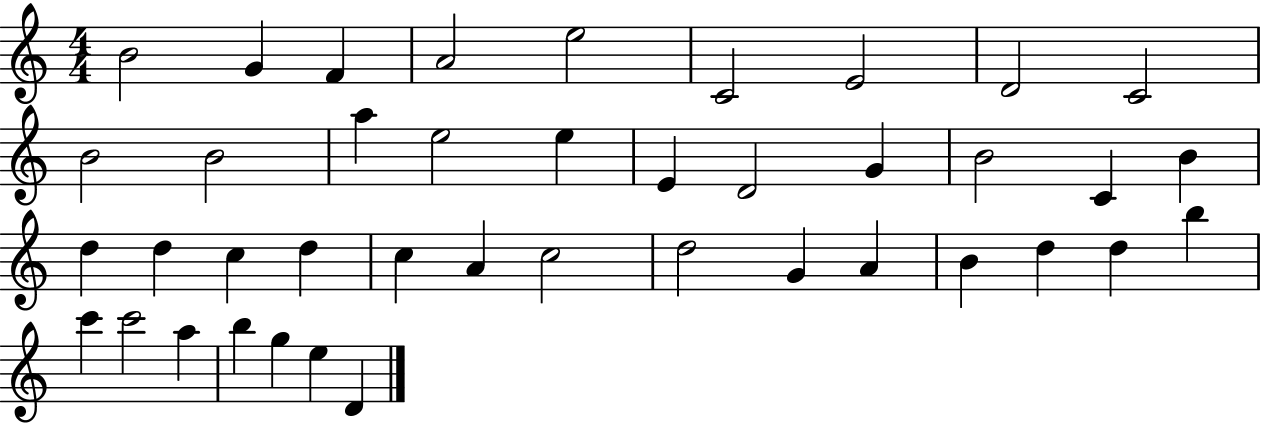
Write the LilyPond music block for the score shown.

{
  \clef treble
  \numericTimeSignature
  \time 4/4
  \key c \major
  b'2 g'4 f'4 | a'2 e''2 | c'2 e'2 | d'2 c'2 | \break b'2 b'2 | a''4 e''2 e''4 | e'4 d'2 g'4 | b'2 c'4 b'4 | \break d''4 d''4 c''4 d''4 | c''4 a'4 c''2 | d''2 g'4 a'4 | b'4 d''4 d''4 b''4 | \break c'''4 c'''2 a''4 | b''4 g''4 e''4 d'4 | \bar "|."
}